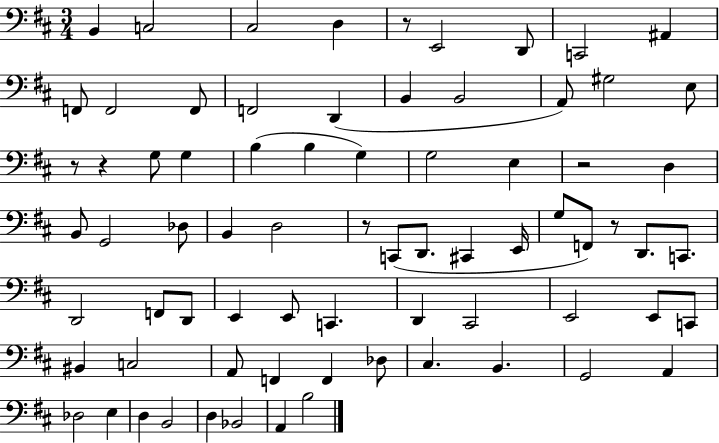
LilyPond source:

{
  \clef bass
  \numericTimeSignature
  \time 3/4
  \key d \major
  b,4 c2 | cis2 d4 | r8 e,2 d,8 | c,2 ais,4 | \break f,8 f,2 f,8 | f,2 d,4( | b,4 b,2 | a,8) gis2 e8 | \break r8 r4 g8 g4 | b4( b4 g4) | g2 e4 | r2 d4 | \break b,8 g,2 des8 | b,4 d2 | r8 c,8( d,8. cis,4 e,16 | g8 f,8) r8 d,8. c,8. | \break d,2 f,8 d,8 | e,4 e,8 c,4. | d,4 cis,2 | e,2 e,8 c,8 | \break bis,4 c2 | a,8 f,4 f,4 des8 | cis4. b,4. | g,2 a,4 | \break des2 e4 | d4 b,2 | d4 bes,2 | a,4 b2 | \break \bar "|."
}